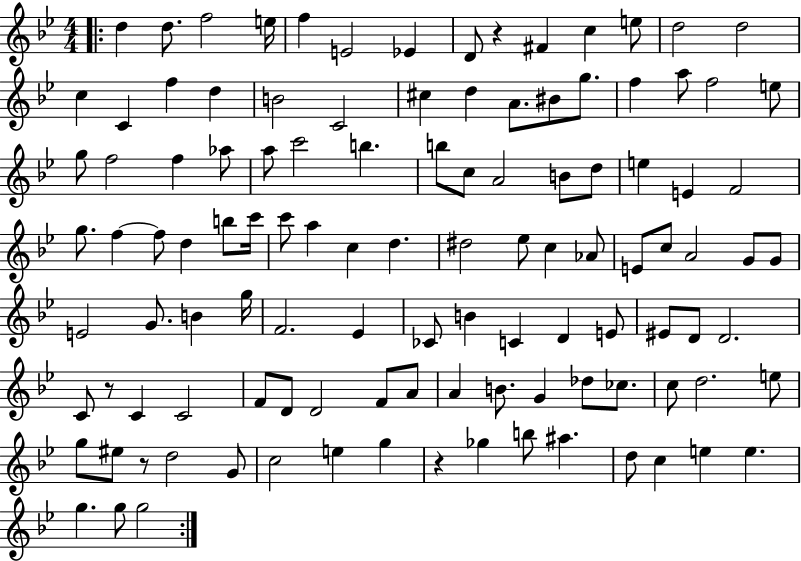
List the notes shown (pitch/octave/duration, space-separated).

D5/q D5/e. F5/h E5/s F5/q E4/h Eb4/q D4/e R/q F#4/q C5/q E5/e D5/h D5/h C5/q C4/q F5/q D5/q B4/h C4/h C#5/q D5/q A4/e. B#4/e G5/e. F5/q A5/e F5/h E5/e G5/e F5/h F5/q Ab5/e A5/e C6/h B5/q. B5/e C5/e A4/h B4/e D5/e E5/q E4/q F4/h G5/e. F5/q F5/e D5/q B5/e C6/s C6/e A5/q C5/q D5/q. D#5/h Eb5/e C5/q Ab4/e E4/e C5/e A4/h G4/e G4/e E4/h G4/e. B4/q G5/s F4/h. Eb4/q Cb4/e B4/q C4/q D4/q E4/e E#4/e D4/e D4/h. C4/e R/e C4/q C4/h F4/e D4/e D4/h F4/e A4/e A4/q B4/e. G4/q Db5/e Cb5/e. C5/e D5/h. E5/e G5/e E#5/e R/e D5/h G4/e C5/h E5/q G5/q R/q Gb5/q B5/e A#5/q. D5/e C5/q E5/q E5/q. G5/q. G5/e G5/h